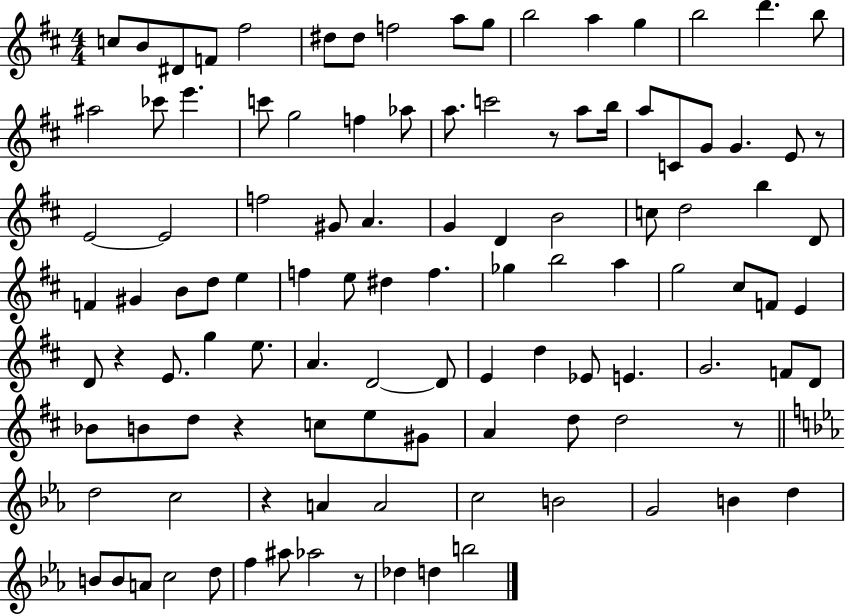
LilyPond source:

{
  \clef treble
  \numericTimeSignature
  \time 4/4
  \key d \major
  c''8 b'8 dis'8 f'8 fis''2 | dis''8 dis''8 f''2 a''8 g''8 | b''2 a''4 g''4 | b''2 d'''4. b''8 | \break ais''2 ces'''8 e'''4. | c'''8 g''2 f''4 aes''8 | a''8. c'''2 r8 a''8 b''16 | a''8 c'8 g'8 g'4. e'8 r8 | \break e'2~ e'2 | f''2 gis'8 a'4. | g'4 d'4 b'2 | c''8 d''2 b''4 d'8 | \break f'4 gis'4 b'8 d''8 e''4 | f''4 e''8 dis''4 f''4. | ges''4 b''2 a''4 | g''2 cis''8 f'8 e'4 | \break d'8 r4 e'8. g''4 e''8. | a'4. d'2~ d'8 | e'4 d''4 ees'8 e'4. | g'2. f'8 d'8 | \break bes'8 b'8 d''8 r4 c''8 e''8 gis'8 | a'4 d''8 d''2 r8 | \bar "||" \break \key ees \major d''2 c''2 | r4 a'4 a'2 | c''2 b'2 | g'2 b'4 d''4 | \break b'8 b'8 a'8 c''2 d''8 | f''4 ais''8 aes''2 r8 | des''4 d''4 b''2 | \bar "|."
}